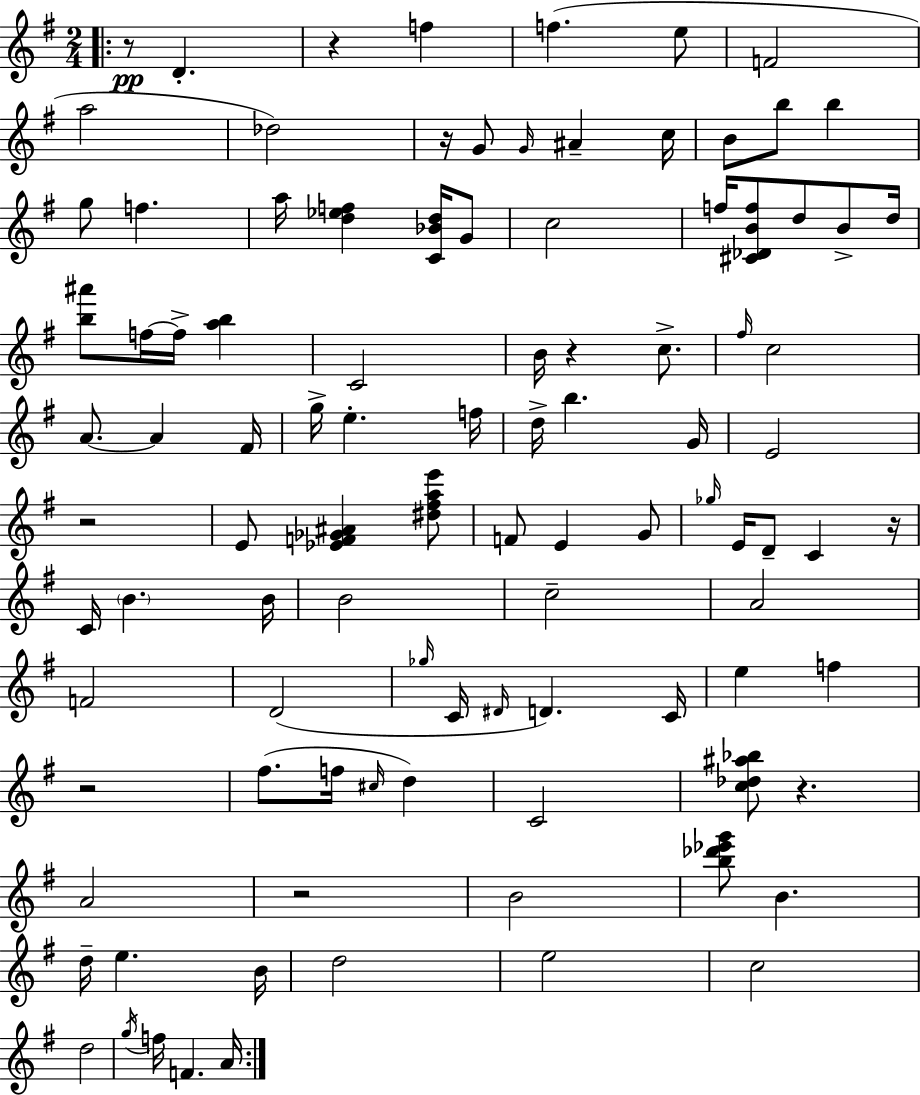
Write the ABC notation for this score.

X:1
T:
M:2/4
L:1/8
K:Em
|: !pp!z .D3 | z2 =f2 | (=f3 e | =F4 |
a4 | _d4) | z/2 G {G/2} !tenuto!^A2 c/2 | B b b2 |
g =f3 | a/2 [d_e=f]2 [C_Bd]/2 G | c4 | =f/2 [^C_DB=f] =d !accent!B =d/2 |
[b^a'] =f/2- !accent!=f/2 [=ab]2 | C4 | B/2 z2 !accent!c3/2 | {f/2} c4 |
A3/2- A2 F/2 | !accent!g/2 .e3 =f/2 | !accent!d/2 b3 G/2 | E4 |
z4 | E [_E=F_G^A]2 [^d^f=a=e'] | =F E2 G | {_g/2} E/2 !tenuto!D C2 z/2 |
C/2 B3 B/2 | B4 | !tenuto!c4 | A4 |
=F4 | (D4 | {_g/2} C/2 {^D/2} =D3) C/2 | e2 =f2 |
z4 | (f3/2 =f/2 {^c/2} d2) | C4 | [c_d^a_b] z3 |
A4 | z4 | B4 | [b_d'_e'g'] B3 |
!tenuto!d/2 e3 B/2 | d4 | e4 | c4 |
d4 | {/g/2} =f/2 =F3 A/2 :|